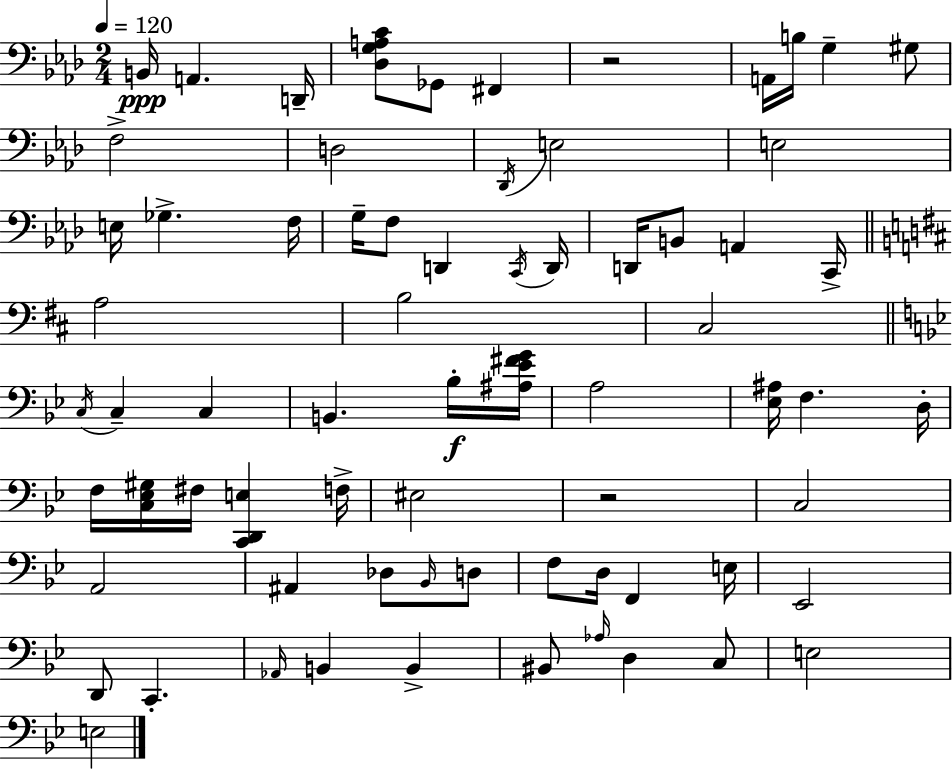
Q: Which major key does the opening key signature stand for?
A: Ab major